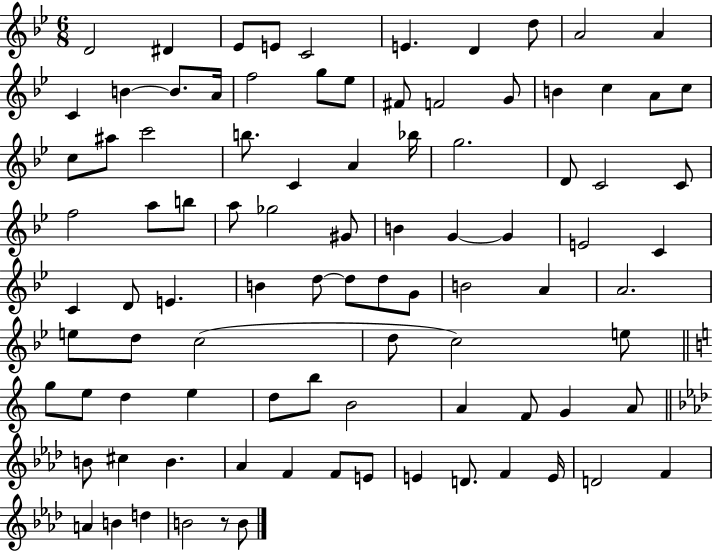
{
  \clef treble
  \numericTimeSignature
  \time 6/8
  \key bes \major
  d'2 dis'4 | ees'8 e'8 c'2 | e'4. d'4 d''8 | a'2 a'4 | \break c'4 b'4~ b'8. a'16 | f''2 g''8 ees''8 | fis'8 f'2 g'8 | b'4 c''4 a'8 c''8 | \break c''8 ais''8 c'''2 | b''8. c'4 a'4 bes''16 | g''2. | d'8 c'2 c'8 | \break f''2 a''8 b''8 | a''8 ges''2 gis'8 | b'4 g'4~ g'4 | e'2 c'4 | \break c'4 d'8 e'4. | b'4 d''8~ d''8 d''8 g'8 | b'2 a'4 | a'2. | \break e''8 d''8 c''2( | d''8 c''2) e''8 | \bar "||" \break \key c \major g''8 e''8 d''4 e''4 | d''8 b''8 b'2 | a'4 f'8 g'4 a'8 | \bar "||" \break \key f \minor b'8 cis''4 b'4. | aes'4 f'4 f'8 e'8 | e'4 d'8. f'4 e'16 | d'2 f'4 | \break a'4 b'4 d''4 | b'2 r8 b'8 | \bar "|."
}